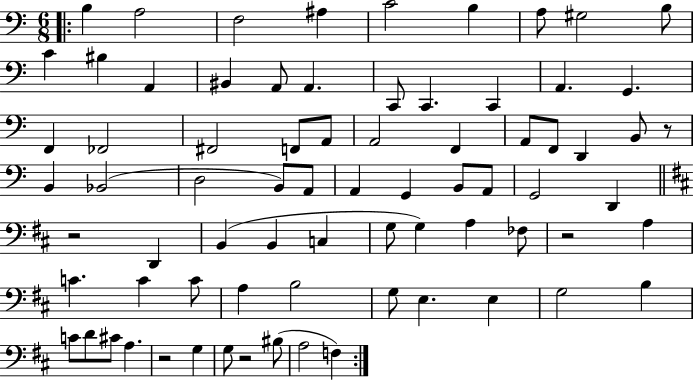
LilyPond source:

{
  \clef bass
  \numericTimeSignature
  \time 6/8
  \key c \major
  \repeat volta 2 { \bar ".|:" b4 a2 | f2 ais4 | c'2 b4 | a8 gis2 b8 | \break c'4 bis4 a,4 | bis,4 a,8 a,4. | c,8 c,4. c,4 | a,4. g,4. | \break f,4 fes,2 | fis,2 f,8 a,8 | a,2 f,4 | a,8 f,8 d,4 b,8 r8 | \break b,4 bes,2( | d2 b,8) a,8 | a,4 g,4 b,8 a,8 | g,2 d,4 | \break \bar "||" \break \key d \major r2 d,4 | b,4( b,4 c4 | g8 g4) a4 fes8 | r2 a4 | \break c'4. c'4 c'8 | a4 b2 | g8 e4. e4 | g2 b4 | \break c'8 d'8 cis'8 a4. | r2 g4 | g8 r2 bis8( | a2 f4) | \break }
}